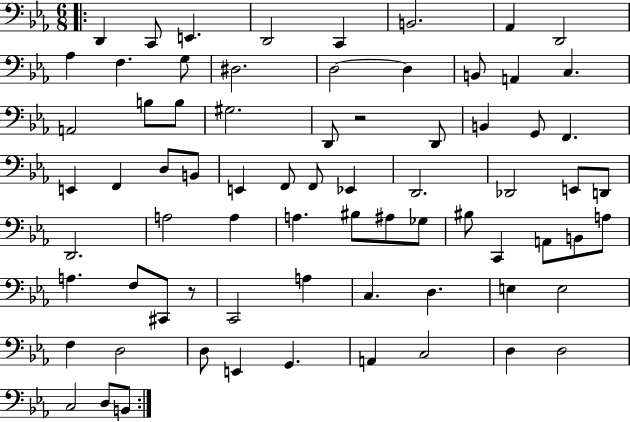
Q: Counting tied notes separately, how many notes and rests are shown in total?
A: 73